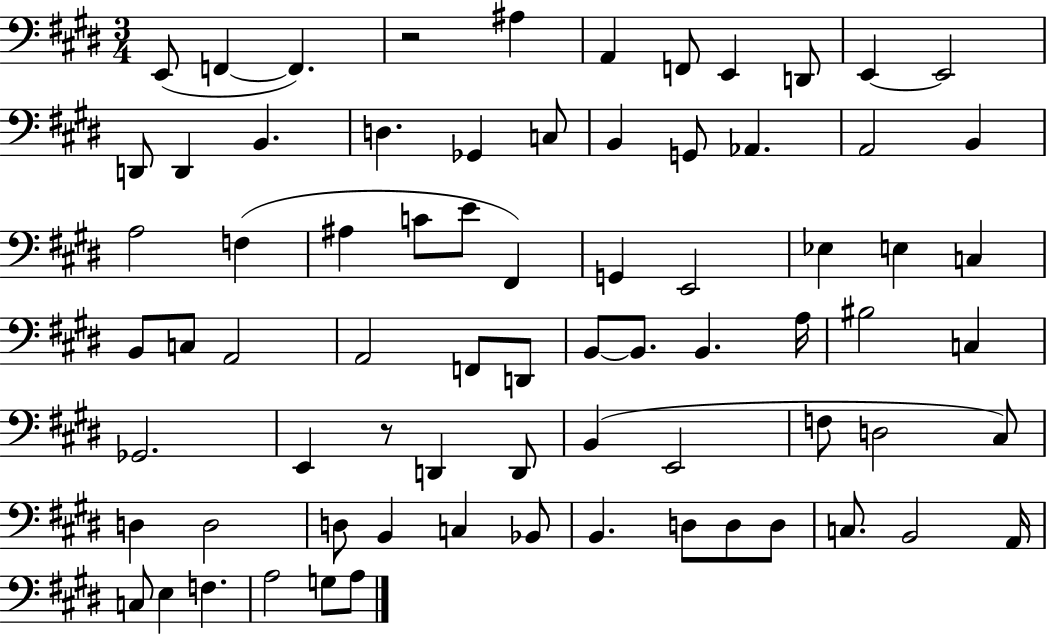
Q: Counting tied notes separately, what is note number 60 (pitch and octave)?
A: B2